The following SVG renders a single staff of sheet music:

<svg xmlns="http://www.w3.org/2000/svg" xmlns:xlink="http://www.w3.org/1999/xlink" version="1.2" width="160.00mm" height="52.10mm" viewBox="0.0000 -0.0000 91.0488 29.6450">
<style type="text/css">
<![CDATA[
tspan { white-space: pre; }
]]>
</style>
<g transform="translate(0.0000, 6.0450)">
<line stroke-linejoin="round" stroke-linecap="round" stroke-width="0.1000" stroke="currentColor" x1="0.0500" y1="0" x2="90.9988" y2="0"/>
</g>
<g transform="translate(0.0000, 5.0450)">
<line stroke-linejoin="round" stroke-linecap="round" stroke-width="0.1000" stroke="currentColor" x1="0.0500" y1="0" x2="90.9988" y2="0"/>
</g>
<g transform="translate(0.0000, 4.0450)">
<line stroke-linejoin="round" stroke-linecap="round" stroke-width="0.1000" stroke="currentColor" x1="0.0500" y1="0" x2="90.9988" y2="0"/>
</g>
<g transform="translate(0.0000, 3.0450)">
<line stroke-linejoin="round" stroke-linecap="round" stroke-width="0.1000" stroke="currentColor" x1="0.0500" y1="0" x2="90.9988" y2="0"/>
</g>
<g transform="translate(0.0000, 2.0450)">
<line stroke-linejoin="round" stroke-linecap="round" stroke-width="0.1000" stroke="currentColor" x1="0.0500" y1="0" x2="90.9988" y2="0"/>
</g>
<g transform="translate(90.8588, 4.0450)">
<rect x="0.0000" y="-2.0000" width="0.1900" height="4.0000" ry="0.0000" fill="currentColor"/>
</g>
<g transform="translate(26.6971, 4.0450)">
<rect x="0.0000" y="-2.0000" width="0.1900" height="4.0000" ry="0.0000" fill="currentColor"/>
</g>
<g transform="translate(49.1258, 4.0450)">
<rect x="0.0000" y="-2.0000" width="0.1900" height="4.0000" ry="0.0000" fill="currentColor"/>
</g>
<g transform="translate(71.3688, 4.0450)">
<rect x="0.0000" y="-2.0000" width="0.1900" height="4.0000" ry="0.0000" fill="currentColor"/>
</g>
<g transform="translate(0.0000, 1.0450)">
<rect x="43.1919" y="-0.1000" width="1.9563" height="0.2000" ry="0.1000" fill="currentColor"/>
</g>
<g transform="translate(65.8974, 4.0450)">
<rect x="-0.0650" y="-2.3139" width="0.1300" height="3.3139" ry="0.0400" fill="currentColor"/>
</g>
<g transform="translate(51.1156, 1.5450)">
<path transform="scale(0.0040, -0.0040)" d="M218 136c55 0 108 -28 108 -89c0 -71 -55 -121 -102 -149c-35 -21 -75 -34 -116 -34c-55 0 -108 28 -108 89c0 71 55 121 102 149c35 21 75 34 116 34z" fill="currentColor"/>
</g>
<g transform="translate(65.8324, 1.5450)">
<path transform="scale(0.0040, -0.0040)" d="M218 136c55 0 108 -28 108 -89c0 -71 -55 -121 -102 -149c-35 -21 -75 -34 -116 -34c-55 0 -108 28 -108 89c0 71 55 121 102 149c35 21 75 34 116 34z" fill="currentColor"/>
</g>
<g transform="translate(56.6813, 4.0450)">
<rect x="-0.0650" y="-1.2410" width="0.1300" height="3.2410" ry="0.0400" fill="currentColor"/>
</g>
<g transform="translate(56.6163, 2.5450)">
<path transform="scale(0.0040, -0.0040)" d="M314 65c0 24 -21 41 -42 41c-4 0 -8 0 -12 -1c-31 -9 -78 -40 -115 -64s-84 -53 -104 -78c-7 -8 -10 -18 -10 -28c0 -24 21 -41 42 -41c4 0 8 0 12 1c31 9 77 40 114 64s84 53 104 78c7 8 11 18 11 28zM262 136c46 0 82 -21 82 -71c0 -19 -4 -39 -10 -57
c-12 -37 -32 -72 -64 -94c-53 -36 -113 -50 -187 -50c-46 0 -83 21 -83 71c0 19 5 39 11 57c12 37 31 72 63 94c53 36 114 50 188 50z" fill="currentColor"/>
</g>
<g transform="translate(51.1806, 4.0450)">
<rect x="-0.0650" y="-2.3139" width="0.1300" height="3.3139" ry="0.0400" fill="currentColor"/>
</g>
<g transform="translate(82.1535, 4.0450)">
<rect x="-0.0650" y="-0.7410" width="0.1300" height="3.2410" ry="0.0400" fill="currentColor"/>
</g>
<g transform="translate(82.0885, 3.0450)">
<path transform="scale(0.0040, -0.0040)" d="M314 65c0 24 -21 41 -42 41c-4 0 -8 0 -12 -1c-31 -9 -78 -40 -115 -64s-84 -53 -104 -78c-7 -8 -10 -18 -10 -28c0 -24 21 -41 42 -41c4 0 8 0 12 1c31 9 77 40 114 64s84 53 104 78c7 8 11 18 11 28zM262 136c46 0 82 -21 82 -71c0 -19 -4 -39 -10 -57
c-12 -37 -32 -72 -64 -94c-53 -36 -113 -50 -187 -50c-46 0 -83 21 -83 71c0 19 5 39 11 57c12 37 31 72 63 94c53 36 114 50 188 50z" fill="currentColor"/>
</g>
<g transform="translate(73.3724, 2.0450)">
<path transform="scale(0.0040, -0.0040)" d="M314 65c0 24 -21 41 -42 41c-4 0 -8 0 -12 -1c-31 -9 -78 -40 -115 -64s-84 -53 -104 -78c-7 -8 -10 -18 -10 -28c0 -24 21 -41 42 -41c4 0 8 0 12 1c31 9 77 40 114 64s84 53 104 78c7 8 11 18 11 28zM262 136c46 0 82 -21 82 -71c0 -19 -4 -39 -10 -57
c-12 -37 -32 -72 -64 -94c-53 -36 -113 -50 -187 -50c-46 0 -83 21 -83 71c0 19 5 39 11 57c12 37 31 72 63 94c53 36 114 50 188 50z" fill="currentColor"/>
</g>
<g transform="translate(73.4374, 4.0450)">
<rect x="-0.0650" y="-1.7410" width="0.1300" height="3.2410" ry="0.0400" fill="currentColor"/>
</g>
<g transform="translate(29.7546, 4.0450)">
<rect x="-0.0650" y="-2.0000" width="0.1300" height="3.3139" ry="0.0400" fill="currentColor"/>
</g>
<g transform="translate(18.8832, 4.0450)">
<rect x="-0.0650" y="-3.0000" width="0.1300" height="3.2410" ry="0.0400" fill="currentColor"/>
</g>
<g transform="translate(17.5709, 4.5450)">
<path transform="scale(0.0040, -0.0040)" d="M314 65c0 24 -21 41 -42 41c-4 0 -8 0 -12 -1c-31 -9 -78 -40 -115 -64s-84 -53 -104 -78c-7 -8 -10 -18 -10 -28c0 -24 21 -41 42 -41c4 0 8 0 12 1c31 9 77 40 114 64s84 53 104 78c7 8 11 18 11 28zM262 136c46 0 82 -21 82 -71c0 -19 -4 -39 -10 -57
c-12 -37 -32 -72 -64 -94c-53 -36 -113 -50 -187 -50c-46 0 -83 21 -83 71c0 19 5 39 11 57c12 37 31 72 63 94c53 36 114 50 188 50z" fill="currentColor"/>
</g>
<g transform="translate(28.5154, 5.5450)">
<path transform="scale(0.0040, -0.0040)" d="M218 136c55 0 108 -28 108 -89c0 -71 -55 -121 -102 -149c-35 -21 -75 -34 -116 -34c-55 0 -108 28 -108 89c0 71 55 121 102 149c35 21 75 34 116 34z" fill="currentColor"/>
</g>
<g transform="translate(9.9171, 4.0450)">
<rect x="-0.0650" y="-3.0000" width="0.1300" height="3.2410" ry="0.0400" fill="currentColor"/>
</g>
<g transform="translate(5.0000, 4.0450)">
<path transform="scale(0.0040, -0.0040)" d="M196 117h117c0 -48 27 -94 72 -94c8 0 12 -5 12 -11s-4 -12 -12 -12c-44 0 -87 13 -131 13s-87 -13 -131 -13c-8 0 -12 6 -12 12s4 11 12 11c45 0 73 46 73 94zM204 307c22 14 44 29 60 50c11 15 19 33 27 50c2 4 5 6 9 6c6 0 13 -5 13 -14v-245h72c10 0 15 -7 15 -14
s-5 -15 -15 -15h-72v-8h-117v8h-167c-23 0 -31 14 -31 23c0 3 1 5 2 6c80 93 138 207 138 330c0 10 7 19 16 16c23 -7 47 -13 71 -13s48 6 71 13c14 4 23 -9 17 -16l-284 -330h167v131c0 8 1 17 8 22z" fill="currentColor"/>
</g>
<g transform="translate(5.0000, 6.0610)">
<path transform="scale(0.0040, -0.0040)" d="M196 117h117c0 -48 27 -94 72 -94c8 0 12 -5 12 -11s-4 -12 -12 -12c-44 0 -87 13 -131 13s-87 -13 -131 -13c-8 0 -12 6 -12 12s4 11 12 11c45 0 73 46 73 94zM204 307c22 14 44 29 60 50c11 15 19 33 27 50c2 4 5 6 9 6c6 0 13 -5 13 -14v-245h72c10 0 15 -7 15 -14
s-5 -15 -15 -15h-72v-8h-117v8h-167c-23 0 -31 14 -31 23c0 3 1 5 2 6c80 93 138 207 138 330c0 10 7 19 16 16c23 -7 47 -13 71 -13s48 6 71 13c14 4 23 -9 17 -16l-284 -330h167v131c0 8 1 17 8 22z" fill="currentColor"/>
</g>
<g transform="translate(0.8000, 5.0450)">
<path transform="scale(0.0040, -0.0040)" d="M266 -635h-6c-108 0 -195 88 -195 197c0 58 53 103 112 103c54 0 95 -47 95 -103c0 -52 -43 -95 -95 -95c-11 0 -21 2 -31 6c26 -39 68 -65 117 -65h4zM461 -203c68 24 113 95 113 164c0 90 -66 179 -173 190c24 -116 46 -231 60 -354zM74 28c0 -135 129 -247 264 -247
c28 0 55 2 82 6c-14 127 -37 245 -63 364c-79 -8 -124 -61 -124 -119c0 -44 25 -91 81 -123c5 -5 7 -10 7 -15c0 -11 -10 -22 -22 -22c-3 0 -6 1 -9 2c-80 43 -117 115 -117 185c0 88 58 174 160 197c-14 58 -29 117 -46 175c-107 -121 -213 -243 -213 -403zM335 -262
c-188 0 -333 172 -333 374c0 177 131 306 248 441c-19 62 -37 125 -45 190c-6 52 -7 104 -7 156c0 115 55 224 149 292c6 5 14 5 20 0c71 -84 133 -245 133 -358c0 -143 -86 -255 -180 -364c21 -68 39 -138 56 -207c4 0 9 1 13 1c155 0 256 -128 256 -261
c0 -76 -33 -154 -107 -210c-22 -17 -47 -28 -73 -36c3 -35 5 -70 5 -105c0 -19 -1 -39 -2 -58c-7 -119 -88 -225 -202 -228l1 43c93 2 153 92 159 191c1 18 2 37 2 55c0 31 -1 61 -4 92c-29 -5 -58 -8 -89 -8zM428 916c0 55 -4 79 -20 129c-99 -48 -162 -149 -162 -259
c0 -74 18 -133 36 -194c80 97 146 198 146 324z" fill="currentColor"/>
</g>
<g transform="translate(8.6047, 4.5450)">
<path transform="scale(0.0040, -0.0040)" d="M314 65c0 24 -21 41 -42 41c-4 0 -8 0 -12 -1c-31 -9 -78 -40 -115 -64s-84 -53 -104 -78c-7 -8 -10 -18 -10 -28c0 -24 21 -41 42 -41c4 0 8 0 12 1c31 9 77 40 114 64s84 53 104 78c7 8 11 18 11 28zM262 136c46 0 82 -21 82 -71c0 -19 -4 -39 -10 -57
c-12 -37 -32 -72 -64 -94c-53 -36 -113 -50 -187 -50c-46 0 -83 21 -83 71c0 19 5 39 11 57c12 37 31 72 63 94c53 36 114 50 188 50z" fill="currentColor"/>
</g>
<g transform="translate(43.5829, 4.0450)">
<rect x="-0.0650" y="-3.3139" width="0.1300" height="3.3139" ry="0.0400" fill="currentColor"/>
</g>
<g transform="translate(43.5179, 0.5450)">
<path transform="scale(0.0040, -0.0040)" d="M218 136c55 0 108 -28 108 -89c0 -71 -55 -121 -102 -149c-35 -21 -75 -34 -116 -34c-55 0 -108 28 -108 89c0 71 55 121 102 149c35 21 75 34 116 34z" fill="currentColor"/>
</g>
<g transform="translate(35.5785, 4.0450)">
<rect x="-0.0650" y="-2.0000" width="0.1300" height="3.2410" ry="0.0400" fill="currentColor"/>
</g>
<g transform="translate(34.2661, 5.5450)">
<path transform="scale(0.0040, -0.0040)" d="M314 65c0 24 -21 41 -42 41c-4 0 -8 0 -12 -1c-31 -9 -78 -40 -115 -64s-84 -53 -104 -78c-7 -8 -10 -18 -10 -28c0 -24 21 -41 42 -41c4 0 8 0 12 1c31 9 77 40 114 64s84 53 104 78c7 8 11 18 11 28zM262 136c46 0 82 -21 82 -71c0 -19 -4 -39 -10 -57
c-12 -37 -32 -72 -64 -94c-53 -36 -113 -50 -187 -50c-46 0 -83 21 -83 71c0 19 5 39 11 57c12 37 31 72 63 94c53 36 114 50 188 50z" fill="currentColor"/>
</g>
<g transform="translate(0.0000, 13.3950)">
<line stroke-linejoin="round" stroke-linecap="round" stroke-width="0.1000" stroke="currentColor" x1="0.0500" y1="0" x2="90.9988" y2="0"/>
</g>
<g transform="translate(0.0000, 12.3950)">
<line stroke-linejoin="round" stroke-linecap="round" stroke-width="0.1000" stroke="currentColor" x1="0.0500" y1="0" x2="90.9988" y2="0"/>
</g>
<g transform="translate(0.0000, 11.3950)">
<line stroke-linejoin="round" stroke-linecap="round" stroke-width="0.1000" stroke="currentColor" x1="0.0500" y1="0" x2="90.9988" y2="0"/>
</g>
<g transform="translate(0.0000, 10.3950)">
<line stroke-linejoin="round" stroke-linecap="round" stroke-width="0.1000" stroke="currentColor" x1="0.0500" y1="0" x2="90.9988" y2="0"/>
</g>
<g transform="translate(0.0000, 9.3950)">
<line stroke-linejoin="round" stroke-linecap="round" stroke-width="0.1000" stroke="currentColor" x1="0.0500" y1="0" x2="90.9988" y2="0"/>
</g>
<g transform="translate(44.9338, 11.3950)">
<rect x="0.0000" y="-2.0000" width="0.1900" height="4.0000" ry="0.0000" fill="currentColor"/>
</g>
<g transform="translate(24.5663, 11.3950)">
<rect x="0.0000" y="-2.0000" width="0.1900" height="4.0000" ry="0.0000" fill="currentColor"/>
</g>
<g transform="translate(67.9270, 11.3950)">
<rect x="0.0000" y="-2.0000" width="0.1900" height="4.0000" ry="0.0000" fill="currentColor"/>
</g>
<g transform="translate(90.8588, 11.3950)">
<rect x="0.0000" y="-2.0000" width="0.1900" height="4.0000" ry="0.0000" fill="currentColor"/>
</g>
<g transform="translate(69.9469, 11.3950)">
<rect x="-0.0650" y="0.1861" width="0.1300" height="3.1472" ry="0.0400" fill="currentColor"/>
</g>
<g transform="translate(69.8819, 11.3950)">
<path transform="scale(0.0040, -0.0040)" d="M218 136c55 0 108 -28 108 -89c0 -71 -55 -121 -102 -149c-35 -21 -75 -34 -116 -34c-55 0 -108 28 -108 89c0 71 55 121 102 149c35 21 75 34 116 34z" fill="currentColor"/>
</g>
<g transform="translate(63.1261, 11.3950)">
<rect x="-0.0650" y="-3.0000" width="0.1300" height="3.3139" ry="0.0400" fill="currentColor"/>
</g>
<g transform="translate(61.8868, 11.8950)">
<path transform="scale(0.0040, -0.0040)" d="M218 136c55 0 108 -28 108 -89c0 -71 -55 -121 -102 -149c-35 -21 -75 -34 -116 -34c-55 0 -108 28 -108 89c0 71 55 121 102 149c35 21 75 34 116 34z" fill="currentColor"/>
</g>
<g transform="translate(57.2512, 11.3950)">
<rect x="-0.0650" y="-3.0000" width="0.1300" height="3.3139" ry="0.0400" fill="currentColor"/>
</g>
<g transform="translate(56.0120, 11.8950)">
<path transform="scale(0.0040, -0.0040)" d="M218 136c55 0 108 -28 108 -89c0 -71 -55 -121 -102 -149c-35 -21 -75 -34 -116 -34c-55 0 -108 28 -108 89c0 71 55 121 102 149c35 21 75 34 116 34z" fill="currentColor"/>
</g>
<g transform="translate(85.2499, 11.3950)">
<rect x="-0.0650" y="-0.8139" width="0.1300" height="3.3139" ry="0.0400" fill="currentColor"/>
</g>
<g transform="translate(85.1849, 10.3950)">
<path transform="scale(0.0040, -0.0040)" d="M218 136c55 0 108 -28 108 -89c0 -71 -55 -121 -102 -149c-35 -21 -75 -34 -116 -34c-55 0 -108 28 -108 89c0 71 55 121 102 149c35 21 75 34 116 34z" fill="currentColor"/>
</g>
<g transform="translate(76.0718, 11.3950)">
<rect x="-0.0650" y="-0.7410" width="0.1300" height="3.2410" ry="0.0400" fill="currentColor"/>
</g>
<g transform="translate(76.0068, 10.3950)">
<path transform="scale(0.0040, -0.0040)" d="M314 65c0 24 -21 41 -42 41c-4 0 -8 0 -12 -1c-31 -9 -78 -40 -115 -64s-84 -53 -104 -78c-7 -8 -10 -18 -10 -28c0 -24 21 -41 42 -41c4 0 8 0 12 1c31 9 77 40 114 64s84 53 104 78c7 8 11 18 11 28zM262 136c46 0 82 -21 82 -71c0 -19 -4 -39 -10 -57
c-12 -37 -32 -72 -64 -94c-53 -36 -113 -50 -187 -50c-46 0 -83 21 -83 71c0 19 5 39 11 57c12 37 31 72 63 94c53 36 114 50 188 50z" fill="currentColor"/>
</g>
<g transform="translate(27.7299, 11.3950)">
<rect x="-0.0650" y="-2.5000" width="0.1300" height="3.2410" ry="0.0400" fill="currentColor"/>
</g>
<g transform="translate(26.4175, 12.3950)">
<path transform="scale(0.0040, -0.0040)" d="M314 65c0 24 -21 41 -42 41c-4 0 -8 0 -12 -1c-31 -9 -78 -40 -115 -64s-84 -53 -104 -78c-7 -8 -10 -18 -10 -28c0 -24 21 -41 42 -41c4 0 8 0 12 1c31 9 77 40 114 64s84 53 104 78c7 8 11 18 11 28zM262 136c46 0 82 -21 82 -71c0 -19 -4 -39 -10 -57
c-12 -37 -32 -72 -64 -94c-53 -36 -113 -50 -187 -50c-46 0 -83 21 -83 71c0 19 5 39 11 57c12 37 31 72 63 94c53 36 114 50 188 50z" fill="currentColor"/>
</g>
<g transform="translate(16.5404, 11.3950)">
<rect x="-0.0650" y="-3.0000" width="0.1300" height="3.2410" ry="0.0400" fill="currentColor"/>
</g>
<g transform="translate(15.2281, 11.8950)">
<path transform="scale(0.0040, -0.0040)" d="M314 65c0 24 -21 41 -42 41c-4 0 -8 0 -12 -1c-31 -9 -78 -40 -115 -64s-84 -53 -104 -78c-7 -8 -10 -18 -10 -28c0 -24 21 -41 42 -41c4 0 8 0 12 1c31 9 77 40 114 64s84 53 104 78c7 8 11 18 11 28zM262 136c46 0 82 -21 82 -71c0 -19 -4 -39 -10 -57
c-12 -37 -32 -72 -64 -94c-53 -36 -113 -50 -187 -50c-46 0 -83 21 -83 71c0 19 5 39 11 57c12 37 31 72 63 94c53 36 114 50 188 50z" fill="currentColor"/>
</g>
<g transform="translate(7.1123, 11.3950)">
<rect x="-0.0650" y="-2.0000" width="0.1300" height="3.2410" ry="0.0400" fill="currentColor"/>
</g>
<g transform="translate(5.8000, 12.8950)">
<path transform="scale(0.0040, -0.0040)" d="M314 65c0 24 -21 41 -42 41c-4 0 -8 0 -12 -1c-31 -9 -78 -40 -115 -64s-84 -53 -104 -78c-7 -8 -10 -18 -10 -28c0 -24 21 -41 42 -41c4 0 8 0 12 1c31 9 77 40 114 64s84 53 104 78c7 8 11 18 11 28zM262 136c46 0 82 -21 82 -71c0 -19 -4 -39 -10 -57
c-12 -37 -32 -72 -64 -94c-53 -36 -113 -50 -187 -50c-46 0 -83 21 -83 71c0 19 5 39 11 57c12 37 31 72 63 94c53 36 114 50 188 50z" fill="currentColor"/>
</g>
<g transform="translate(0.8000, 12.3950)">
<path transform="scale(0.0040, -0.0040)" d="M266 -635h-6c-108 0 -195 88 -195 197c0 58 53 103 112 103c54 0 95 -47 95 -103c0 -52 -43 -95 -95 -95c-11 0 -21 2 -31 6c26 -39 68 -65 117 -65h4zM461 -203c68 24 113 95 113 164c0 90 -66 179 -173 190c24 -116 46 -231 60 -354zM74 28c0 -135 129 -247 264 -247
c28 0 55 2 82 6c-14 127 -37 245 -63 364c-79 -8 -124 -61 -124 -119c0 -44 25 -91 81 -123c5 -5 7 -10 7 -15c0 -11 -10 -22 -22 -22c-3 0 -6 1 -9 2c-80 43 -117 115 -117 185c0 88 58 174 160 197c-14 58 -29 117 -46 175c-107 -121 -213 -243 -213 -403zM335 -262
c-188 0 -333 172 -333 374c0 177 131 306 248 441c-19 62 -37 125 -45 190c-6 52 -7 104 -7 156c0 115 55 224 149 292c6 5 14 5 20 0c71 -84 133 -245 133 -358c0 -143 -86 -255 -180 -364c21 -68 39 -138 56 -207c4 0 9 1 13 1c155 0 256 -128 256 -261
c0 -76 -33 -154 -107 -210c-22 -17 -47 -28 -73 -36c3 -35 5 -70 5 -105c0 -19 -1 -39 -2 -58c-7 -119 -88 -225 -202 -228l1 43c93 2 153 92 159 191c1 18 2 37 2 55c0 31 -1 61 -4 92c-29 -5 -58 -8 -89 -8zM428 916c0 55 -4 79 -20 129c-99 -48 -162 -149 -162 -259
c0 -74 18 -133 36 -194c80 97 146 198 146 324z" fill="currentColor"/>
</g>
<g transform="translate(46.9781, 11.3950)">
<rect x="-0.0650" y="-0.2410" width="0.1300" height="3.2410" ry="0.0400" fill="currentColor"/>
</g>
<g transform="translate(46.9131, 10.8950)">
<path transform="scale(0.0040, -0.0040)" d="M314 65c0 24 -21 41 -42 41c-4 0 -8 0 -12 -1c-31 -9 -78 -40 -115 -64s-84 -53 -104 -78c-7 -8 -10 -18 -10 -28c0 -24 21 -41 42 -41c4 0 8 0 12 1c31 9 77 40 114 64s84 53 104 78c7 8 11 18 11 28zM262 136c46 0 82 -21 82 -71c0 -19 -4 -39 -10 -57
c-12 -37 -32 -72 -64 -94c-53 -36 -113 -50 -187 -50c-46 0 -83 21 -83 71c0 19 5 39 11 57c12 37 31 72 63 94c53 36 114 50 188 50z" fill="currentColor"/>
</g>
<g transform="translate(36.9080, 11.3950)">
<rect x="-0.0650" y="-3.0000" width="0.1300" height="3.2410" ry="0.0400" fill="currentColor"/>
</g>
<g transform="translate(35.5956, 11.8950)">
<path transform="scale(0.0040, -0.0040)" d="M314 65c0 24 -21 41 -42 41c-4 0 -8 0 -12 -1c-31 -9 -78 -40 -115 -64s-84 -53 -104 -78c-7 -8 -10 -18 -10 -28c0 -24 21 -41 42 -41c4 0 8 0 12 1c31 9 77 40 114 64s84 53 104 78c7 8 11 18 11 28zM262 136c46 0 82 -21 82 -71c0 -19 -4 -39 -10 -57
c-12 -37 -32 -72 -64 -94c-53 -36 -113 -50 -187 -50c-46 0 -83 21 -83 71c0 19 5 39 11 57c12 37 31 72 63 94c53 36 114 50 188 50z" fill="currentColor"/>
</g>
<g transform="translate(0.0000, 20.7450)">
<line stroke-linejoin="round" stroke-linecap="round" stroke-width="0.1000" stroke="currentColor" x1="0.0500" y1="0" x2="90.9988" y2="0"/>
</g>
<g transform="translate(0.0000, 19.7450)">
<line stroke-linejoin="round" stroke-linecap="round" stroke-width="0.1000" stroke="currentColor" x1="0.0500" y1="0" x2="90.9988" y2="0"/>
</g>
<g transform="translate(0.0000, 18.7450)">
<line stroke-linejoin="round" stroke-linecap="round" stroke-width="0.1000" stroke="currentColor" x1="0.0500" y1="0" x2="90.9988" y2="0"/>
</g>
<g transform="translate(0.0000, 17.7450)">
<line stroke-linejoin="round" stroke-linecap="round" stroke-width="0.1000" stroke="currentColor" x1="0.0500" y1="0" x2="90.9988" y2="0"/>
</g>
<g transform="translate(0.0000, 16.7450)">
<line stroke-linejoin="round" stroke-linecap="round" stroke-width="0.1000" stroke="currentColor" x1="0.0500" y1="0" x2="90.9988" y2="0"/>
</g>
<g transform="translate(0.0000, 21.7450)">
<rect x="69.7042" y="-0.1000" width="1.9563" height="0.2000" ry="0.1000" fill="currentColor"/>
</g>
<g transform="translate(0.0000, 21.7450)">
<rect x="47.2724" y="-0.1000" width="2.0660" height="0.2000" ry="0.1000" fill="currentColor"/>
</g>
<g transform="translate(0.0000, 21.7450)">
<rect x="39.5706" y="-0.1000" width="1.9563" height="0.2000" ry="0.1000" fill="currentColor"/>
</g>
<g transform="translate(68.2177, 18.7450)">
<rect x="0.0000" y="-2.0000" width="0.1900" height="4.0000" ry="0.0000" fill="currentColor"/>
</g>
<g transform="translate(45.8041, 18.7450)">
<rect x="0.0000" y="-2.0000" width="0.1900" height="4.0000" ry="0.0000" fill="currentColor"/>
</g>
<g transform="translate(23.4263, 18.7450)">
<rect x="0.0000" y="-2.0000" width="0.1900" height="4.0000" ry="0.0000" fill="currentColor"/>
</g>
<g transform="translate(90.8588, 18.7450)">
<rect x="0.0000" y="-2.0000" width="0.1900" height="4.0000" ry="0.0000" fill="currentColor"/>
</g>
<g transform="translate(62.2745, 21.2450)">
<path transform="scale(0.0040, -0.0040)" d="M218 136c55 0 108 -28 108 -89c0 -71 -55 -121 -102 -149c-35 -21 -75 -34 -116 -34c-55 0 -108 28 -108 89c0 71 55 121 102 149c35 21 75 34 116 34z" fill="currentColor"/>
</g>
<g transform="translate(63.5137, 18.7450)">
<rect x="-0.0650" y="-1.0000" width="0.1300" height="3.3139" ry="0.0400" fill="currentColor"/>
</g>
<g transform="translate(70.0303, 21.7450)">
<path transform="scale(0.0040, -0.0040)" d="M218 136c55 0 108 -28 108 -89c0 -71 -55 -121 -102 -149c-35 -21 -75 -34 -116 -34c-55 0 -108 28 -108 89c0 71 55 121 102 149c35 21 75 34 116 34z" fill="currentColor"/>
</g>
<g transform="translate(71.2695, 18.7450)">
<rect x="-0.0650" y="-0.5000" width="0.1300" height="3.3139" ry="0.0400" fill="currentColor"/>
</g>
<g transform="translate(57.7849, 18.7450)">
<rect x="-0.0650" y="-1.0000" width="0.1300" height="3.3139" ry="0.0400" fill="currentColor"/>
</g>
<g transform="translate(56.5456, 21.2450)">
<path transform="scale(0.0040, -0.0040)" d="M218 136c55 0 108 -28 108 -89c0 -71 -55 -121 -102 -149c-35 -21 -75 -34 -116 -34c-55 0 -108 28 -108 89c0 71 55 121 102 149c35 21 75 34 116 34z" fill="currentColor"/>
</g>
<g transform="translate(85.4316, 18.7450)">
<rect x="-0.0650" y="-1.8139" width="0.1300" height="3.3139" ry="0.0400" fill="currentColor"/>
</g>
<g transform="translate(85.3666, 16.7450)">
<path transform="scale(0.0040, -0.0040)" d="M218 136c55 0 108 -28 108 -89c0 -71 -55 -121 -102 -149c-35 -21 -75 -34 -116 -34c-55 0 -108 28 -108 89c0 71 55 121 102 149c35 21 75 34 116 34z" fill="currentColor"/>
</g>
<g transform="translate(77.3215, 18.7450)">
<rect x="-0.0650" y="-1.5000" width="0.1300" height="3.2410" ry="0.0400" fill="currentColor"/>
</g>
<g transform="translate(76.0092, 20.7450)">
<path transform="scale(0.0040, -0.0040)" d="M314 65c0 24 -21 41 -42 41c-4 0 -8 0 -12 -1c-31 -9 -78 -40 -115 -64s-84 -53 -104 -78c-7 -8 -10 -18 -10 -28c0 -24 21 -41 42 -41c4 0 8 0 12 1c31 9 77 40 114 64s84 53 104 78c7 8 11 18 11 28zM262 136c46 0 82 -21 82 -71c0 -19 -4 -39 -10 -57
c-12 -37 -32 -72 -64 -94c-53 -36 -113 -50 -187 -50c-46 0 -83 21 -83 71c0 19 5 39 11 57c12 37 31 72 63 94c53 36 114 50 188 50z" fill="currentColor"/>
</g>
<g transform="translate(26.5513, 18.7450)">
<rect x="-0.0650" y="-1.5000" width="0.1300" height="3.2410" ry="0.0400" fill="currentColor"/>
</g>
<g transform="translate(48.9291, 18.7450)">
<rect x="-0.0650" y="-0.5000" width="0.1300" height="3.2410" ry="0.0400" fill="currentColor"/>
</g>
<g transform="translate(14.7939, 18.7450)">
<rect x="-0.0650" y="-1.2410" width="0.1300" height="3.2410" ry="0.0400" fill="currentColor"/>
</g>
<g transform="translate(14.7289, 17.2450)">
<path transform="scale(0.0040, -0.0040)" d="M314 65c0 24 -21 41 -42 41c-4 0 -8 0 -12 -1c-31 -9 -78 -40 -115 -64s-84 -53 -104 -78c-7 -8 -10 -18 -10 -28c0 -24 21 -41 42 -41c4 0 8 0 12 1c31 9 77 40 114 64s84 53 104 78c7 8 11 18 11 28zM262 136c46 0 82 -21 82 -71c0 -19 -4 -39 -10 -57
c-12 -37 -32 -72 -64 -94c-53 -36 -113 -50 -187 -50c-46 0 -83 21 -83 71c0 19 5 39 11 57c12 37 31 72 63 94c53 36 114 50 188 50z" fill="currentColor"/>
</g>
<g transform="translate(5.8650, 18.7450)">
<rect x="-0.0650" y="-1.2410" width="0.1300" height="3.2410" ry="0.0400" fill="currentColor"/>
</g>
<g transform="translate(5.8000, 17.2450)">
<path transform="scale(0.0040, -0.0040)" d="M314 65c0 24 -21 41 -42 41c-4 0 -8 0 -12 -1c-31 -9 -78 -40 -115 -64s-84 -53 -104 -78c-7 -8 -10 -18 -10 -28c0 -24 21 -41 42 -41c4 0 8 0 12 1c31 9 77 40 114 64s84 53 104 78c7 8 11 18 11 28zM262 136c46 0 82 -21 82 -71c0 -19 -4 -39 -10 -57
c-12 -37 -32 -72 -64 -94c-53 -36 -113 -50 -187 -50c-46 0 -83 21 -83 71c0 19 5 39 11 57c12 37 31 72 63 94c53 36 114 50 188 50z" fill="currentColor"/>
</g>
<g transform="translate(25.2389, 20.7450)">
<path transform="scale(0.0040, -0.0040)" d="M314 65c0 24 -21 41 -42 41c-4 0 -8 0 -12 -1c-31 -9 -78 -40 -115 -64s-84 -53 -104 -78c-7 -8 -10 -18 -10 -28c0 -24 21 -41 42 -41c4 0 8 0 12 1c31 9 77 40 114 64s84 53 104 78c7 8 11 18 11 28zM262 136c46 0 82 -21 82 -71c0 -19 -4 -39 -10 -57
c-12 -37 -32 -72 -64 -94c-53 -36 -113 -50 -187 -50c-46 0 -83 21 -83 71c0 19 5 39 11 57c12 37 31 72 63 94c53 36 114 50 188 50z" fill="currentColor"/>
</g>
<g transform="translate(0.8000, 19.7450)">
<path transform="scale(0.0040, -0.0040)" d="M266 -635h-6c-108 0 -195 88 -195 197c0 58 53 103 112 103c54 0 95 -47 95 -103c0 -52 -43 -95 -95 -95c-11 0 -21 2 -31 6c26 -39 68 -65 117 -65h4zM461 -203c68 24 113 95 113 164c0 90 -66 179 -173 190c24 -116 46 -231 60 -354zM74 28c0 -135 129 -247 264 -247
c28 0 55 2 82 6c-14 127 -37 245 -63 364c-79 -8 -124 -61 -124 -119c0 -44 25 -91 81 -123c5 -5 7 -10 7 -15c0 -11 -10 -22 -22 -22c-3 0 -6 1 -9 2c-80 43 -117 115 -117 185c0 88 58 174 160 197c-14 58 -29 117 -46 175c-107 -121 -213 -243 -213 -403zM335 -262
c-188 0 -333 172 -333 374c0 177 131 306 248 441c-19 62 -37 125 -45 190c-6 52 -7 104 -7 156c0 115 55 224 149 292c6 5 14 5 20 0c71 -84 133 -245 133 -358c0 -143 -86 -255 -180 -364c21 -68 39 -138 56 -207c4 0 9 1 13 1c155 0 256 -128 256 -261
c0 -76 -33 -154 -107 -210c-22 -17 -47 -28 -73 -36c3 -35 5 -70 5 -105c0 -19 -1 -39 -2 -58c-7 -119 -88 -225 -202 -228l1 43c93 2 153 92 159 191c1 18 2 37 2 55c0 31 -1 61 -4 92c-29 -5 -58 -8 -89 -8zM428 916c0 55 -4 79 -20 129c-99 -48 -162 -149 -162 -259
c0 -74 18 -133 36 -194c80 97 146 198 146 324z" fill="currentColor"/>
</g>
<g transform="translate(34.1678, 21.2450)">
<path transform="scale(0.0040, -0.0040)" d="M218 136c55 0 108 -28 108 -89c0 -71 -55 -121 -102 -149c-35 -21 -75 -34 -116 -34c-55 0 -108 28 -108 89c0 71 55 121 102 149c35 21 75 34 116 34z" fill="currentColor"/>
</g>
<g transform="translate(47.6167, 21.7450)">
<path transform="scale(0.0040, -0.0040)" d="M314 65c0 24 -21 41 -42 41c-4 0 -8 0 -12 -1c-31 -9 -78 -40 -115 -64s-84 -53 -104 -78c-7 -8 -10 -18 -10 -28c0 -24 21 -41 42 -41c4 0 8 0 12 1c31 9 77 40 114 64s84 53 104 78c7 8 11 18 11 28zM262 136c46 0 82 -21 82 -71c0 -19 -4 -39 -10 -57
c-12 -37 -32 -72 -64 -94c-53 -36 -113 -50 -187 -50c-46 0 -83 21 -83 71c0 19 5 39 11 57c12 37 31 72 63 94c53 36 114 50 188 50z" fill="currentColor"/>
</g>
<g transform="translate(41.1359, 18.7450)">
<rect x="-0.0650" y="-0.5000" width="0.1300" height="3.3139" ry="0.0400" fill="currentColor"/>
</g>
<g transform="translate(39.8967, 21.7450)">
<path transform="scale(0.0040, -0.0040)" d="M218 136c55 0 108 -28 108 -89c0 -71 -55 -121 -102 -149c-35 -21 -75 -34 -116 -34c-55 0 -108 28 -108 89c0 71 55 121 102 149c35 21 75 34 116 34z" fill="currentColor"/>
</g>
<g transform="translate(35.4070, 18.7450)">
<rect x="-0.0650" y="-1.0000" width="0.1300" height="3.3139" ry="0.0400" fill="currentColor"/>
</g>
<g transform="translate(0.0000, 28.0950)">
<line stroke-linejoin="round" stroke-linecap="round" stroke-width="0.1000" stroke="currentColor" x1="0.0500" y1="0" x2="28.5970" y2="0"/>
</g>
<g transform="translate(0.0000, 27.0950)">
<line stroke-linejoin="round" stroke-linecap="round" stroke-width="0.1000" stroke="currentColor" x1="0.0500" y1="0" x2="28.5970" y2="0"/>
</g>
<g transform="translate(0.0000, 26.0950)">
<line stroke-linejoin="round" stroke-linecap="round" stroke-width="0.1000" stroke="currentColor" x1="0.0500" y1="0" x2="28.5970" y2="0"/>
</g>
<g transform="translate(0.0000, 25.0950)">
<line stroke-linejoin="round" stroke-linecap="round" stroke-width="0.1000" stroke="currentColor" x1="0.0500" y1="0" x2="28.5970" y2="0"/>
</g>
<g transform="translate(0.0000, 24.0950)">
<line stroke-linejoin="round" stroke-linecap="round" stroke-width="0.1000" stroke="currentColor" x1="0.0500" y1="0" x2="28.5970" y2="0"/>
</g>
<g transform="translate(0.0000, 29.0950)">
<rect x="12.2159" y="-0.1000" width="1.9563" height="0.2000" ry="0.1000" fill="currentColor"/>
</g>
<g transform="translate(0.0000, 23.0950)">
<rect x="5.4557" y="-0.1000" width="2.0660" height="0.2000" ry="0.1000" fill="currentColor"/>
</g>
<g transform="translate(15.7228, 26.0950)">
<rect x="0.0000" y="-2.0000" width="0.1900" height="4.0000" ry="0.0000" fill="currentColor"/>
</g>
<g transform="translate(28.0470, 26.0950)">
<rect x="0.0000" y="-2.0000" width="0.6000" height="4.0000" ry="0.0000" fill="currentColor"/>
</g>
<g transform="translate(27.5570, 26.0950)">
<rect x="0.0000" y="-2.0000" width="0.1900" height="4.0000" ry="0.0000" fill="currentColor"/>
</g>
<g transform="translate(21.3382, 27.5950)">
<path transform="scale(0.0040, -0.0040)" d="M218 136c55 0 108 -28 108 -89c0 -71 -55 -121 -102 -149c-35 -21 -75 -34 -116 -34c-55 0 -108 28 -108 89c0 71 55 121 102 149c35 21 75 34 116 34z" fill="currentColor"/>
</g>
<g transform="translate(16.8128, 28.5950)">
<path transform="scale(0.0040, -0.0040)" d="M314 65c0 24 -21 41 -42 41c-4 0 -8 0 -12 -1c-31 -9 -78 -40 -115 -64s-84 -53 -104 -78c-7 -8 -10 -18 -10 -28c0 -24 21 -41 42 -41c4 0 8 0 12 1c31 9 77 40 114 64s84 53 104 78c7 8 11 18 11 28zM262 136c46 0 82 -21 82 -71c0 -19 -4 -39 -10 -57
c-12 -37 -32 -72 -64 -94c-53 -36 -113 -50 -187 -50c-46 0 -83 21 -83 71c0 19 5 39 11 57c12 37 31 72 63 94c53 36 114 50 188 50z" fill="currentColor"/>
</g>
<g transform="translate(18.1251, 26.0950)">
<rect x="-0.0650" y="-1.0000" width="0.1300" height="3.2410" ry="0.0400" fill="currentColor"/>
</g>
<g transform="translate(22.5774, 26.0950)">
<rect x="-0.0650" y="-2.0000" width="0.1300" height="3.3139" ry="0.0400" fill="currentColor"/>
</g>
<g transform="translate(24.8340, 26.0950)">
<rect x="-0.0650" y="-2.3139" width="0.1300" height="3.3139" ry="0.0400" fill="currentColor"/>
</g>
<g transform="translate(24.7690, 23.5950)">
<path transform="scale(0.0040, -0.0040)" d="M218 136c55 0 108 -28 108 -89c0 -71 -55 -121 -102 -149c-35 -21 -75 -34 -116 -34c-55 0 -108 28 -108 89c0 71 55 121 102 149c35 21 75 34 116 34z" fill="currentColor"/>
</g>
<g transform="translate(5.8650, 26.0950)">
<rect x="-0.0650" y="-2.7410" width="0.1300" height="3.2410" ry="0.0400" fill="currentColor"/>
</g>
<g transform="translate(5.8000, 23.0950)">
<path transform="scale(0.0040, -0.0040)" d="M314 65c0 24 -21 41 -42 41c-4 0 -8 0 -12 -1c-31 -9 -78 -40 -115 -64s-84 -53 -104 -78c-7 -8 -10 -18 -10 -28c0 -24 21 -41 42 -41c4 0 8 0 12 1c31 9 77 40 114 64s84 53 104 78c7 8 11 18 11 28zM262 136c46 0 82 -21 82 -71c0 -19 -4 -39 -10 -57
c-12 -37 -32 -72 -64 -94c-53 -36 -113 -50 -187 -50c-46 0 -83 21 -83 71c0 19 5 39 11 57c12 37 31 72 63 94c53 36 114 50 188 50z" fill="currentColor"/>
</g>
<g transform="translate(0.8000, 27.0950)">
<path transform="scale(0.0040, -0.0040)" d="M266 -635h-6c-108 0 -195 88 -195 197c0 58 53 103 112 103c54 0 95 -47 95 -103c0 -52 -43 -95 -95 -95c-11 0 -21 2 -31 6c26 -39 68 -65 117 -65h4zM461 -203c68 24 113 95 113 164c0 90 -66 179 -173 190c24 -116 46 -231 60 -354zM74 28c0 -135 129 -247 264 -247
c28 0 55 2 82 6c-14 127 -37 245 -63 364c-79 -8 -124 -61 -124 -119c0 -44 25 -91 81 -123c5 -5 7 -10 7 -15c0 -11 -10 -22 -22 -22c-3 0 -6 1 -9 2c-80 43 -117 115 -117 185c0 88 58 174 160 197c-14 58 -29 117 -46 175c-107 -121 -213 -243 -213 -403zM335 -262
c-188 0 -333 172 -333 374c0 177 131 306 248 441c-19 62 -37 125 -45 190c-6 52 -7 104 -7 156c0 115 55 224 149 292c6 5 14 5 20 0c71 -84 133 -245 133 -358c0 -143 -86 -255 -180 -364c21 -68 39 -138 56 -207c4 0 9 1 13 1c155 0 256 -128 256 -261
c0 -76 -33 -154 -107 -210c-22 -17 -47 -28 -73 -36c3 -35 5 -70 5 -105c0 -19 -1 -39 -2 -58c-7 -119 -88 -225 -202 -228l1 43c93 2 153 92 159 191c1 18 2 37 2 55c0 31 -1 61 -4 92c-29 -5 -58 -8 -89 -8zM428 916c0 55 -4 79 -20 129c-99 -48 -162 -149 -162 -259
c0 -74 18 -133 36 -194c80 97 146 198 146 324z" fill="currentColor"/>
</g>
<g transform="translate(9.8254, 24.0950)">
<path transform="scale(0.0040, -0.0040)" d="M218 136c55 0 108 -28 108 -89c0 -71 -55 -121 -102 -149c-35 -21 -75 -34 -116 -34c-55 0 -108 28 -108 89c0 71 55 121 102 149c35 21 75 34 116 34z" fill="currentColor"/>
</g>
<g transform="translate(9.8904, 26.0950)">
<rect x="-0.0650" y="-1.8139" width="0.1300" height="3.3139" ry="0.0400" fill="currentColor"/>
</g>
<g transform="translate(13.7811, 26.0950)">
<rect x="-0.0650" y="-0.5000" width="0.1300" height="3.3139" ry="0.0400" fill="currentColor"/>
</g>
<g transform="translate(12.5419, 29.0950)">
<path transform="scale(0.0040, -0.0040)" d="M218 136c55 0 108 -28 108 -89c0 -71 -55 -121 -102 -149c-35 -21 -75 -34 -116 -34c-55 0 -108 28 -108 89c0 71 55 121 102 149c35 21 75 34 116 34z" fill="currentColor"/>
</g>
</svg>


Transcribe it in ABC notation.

X:1
T:
M:4/4
L:1/8
K:C
A4 A4 | F2 F4 b2 | g2 e4 g2 | f4 d4 |
F4 A4 | G4 A4 | c4 A2 A2 | B2 d4 d2 |
e4 e4 | E4 D2 C2 | C4 D2 D2 | C2 E4 f2 |
a4 f2 C2 | D4 F2 g2 |]